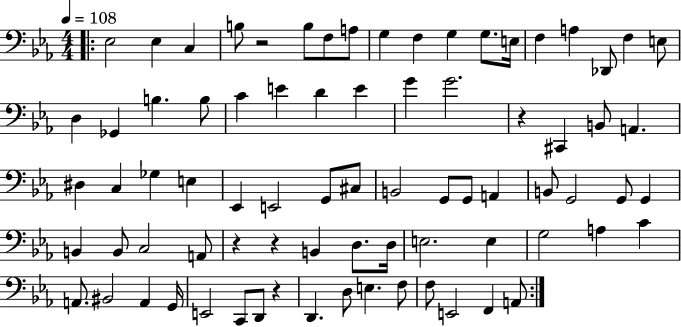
X:1
T:
M:4/4
L:1/8
Q:1/4=108
K:Eb clef=bass
|: E,4 E,2 C,2 | =B, z4 =B, F, =A, | G,2 F,2 G,2 G,3/2 =E,/2 | F,2 =A,2 _D,, F,2 =E, |
D,2 _G,,2 =B,3 =B, | C2 =E2 D2 =E2 | G2 G6 | z2 ^C,,2 =B,, =A,,3 |
^D,2 C,2 _G,2 =E,2 | E,,2 =E,,4 G,, ^C, | =B,,4 G,, G,, =A,,2 | =B,, G,,4 G,, G,,2 |
=B,,2 =B,, C,4 =A,, | z2 z2 =B,,2 D,3/2 D,/2 | =E,6 =E,2 | G,4 =A,2 C2 |
=A,,3/2 ^B,,4 =A,,2 G,,/2 | =E,,4 C,, D,, z2 | D,,3 D, =E,3 F, | F, =E,,4 F,,2 =A,, :|